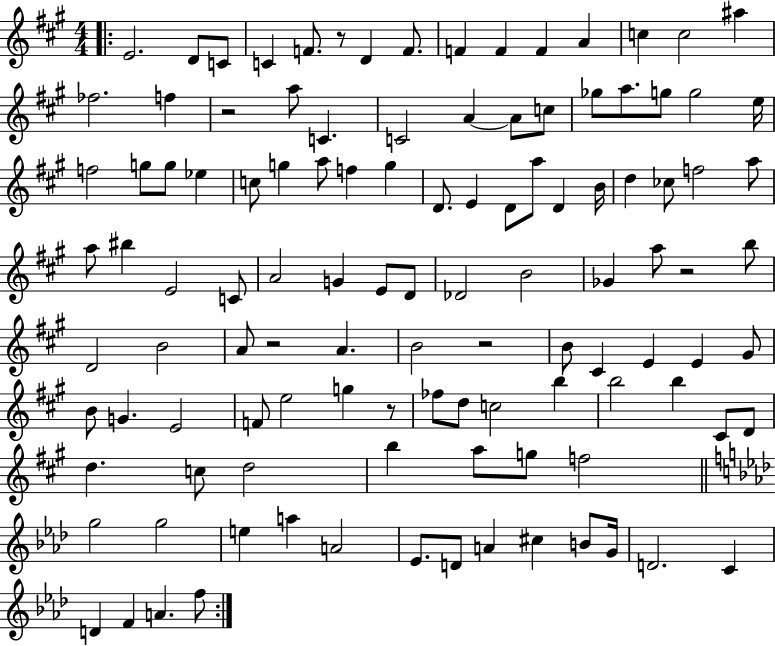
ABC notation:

X:1
T:
M:4/4
L:1/8
K:A
|: E6 D =C | =C2 =F3/2 z D2 =F3/2 | =F2 =F2 =F2 A2 | =c2 =c4 ^a2 |
_f6 =f2 | z4 a =C3 | =C4 A2- A =c | _g a3/2 =g =g4 e/2 |
=f4 =g =g _e2 | =c =g2 a =f2 =g2 | D3/2 E2 D a D2 B/2 | d2 _c =f4 a |
a ^b2 E4 =C | A4 =G2 E D | _D4 B4 | _G2 a z4 b |
D4 B4 | A z4 A3 | B4 z4 | B C2 E2 E2 G |
B =G3 E4 | =F e4 =g2 z | _f d =c4 b2 | b4 b2 C D |
d3 =c d4 | b2 a =g =f4 ||
K:Fm
g4 g4 | =e2 =a2 =A4 | E3/2 =D =A2 ^c2 =B G/2 | =D6 C2 |
=D2 F2 =A3 f :|